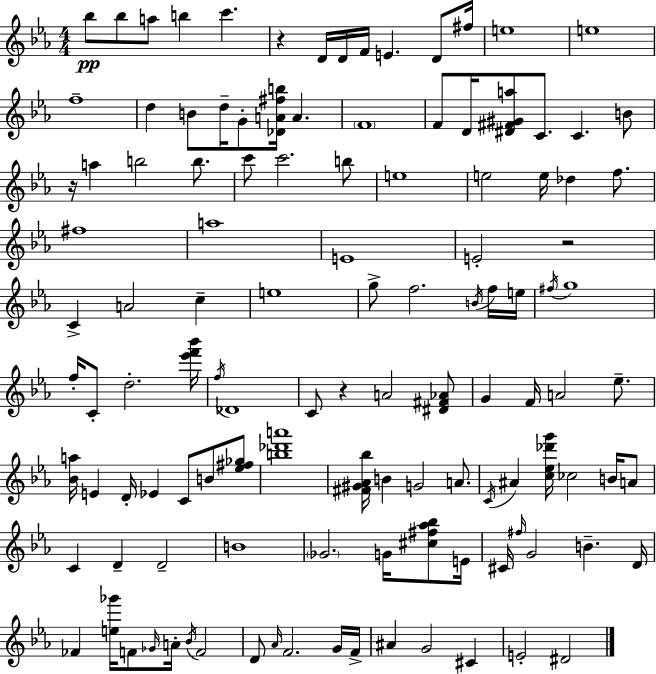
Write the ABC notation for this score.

X:1
T:
M:4/4
L:1/8
K:Eb
!pp!b b =a =b2 c'3 | z2 D/2 D/2 F/2 =E3 D ^f/2 | =e8 | =e8 |
!tenuto!f8 | d2 =B !tenuto!d/2 .G [_D=A^f=b]/2 =A3 | F8 | F D/2 [^D^F^G=a] C3/2 C3 =B |
z/2 =a2 =b4 =b3/2 | c' c'6 =b | =e8 | =e4 =e/2 _d2 f3/2 |
^f8 | =a8 | =E8 | .=E4 z4 |
!accent!C2 =A4 !tenuto!c2 | =e8 | !accent!g f6 {/=B/2} f/2 =e/2 | {/^f/2} g8 |
.f/2 .C .d6 [e'f'b']/2 | {/f/2} _D8 | C z2 =A4 [^D^F_A] | G2 F/2 =A4 !tenuto!e3/2 |
[B=a]/2 =E2 .D/2 _E2 C =B [_e^f_g] | [=b_d'=a']8 | [^F^GAb]/2 =B2 =G4 =A3/2 | {/C/2} ^A2 [ce_d'g']/2 _c4 =B/2 =A |
C2 !tenuto!D2 !tenuto!D4 | =B8 | _G6 =G/2 [^c^fab] =E/2 | ^C/2 {^f/2} G4 !tenuto!=B3 D/2 |
_F2 [=e_g']/2 =F {_G/2} .=A/2 {/B/2} =F4 | D {A/2} F6 G/2 !accent!F/2 | ^A2 G4 ^C2 | .=E4 ^D4 |]